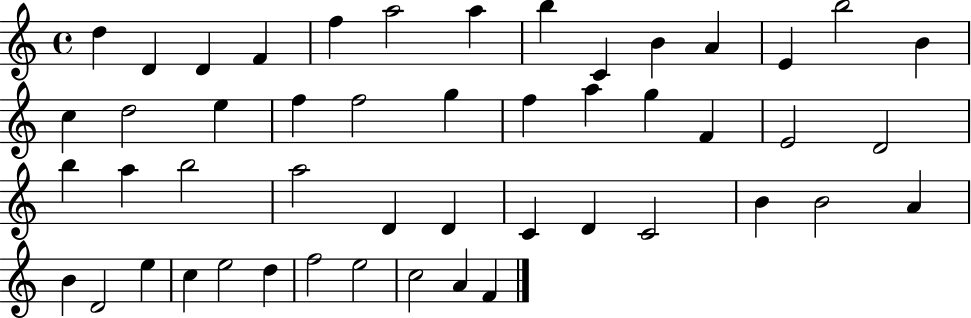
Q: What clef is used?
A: treble